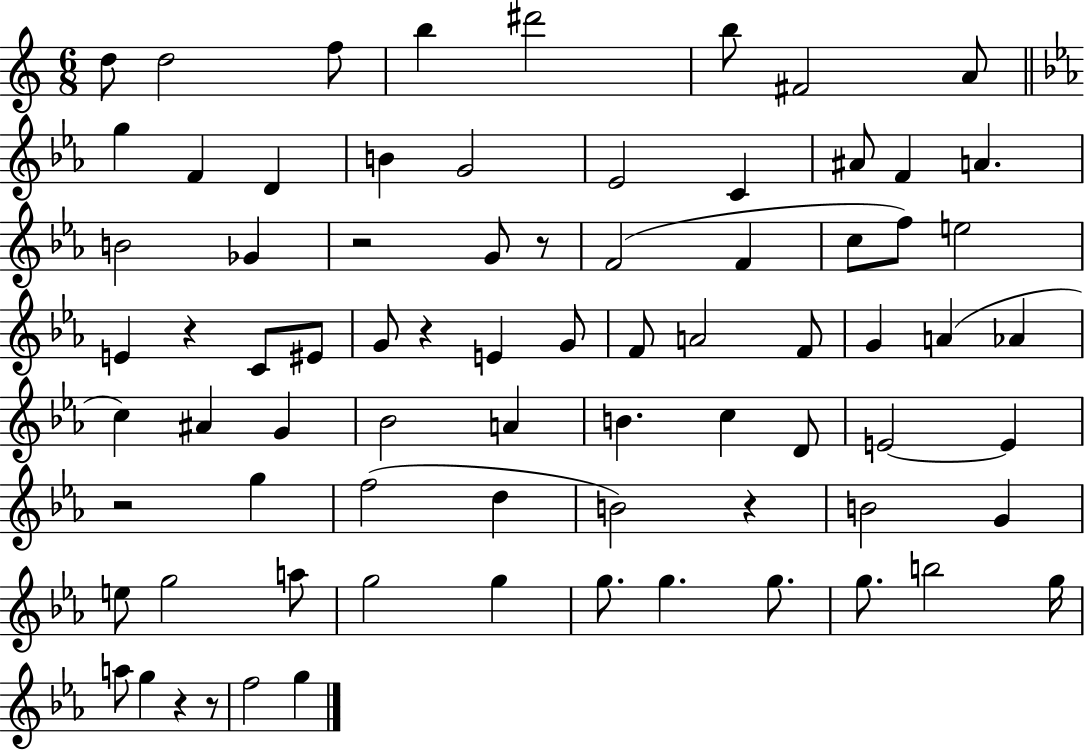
{
  \clef treble
  \numericTimeSignature
  \time 6/8
  \key c \major
  d''8 d''2 f''8 | b''4 dis'''2 | b''8 fis'2 a'8 | \bar "||" \break \key ees \major g''4 f'4 d'4 | b'4 g'2 | ees'2 c'4 | ais'8 f'4 a'4. | \break b'2 ges'4 | r2 g'8 r8 | f'2( f'4 | c''8 f''8) e''2 | \break e'4 r4 c'8 eis'8 | g'8 r4 e'4 g'8 | f'8 a'2 f'8 | g'4 a'4( aes'4 | \break c''4) ais'4 g'4 | bes'2 a'4 | b'4. c''4 d'8 | e'2~ e'4 | \break r2 g''4 | f''2( d''4 | b'2) r4 | b'2 g'4 | \break e''8 g''2 a''8 | g''2 g''4 | g''8. g''4. g''8. | g''8. b''2 g''16 | \break a''8 g''4 r4 r8 | f''2 g''4 | \bar "|."
}